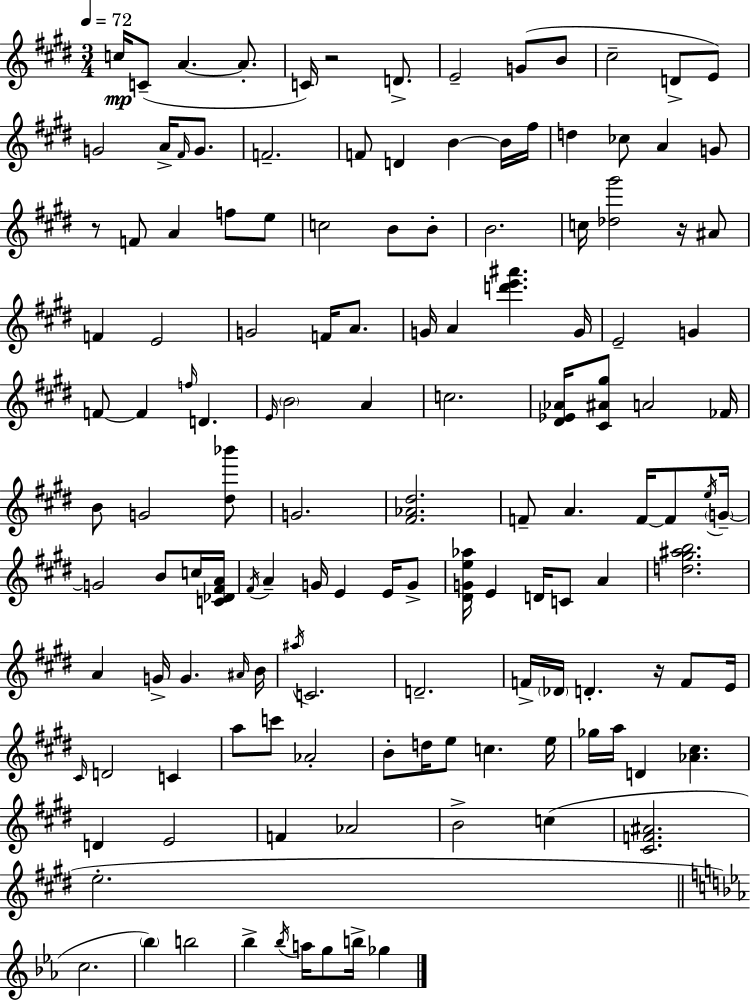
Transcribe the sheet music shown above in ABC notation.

X:1
T:
M:3/4
L:1/8
Q:1/4=72
K:E
!mp!=c/2 (!tenuto!=C A3- .A3/2 | =C/2) z4 !accent!=D3/2 | !tenuto!E4 (=G B | !tenuto!c4 !accent!=D E) |
=G4 !accent!A/2 {F/2} =G3/2 | !tenuto!=F6 | =F =D2 B2- B/2 ^f/2 | =d2 _c A2 =G |
z =F A2 =f e | =c4 B .B | B6 | =c/2 [_dg']4 z/2 ^A |
=F2 E4 | =G4 =F/2 A3/2 | =G/2 A2 [=d'e'^a']3 =G/2 | !tenuto!E4 =G2 |
=F- =F2 {=f/2} =D3 | {E/2} B4 A2 | =c6 | [D_E_A]/2 [C^Ag] =A4 _F/2 |
B =G4 [d_b'] | =G6 | [F_Ad]6 | !tenuto!=F A3 =F/2- =F {/e/2} !tenuto!=G/2- |
=G4 B =c/2 [=C_DFA]/2 | {/F/2} !tenuto!A2 =G/2 E2 E/2 !accent!=G | [D=Ge_a]/2 E2 =D/2 =C =A2 | [=dg^ab]6 |
A2 !accent!=G/2 =G3 {^A/2} B/2 | {/^a/2} =C6 | !tenuto!=D6 | !accent!=F/2 _D/2 .=D3 z/2 =F E/2 |
{C/2} =D4 =C2 | a =c' ._A4 | .B =d/2 e =c3 e/2 | _g/2 a/2 =D2 [_Ac]3 |
=D2 E4 | =F2 _A4 | !accent!B4 (=c2 | [C=F^A]6 |
.e6 ||
K:Eb
c6 | b2) =b4 | !accent!b2 {/b/2} =a/2 g !accent!=b/2 _g2 |]